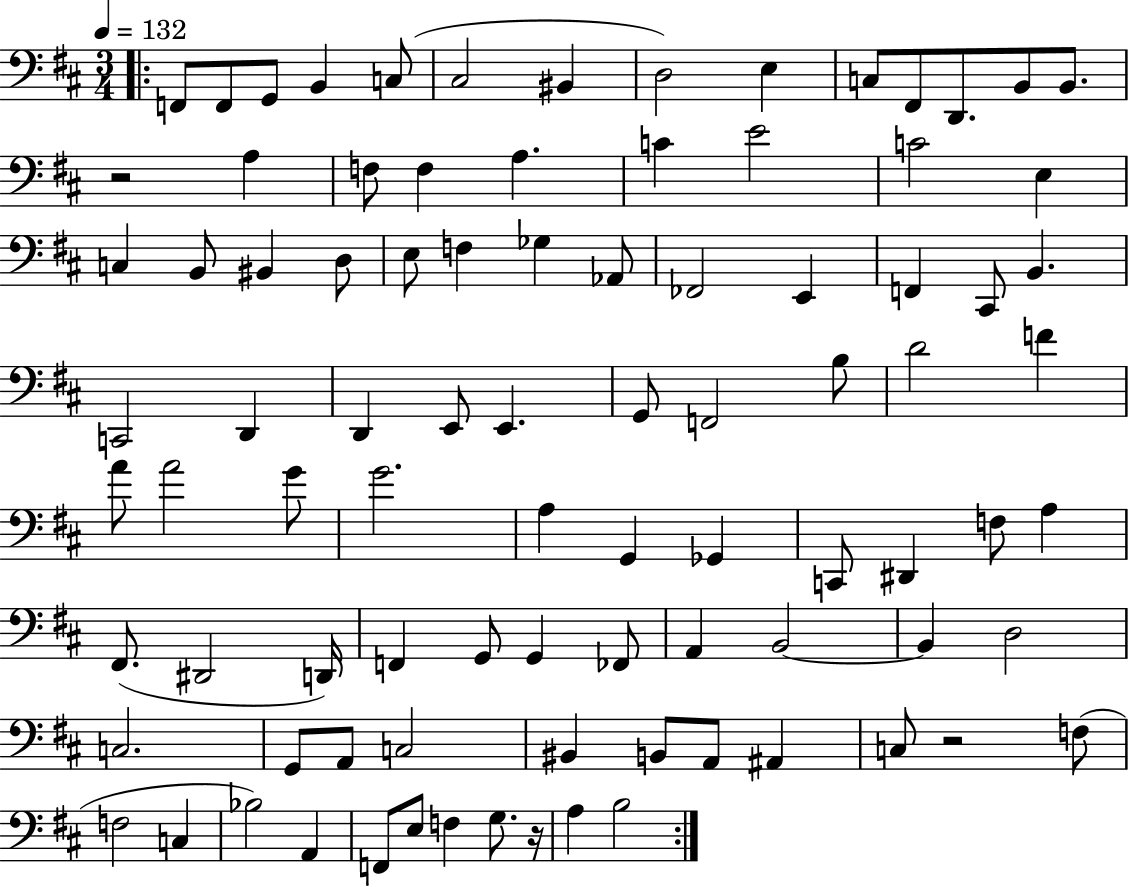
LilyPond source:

{
  \clef bass
  \numericTimeSignature
  \time 3/4
  \key d \major
  \tempo 4 = 132
  \repeat volta 2 { \bar ".|:" f,8 f,8 g,8 b,4 c8( | cis2 bis,4 | d2) e4 | c8 fis,8 d,8. b,8 b,8. | \break r2 a4 | f8 f4 a4. | c'4 e'2 | c'2 e4 | \break c4 b,8 bis,4 d8 | e8 f4 ges4 aes,8 | fes,2 e,4 | f,4 cis,8 b,4. | \break c,2 d,4 | d,4 e,8 e,4. | g,8 f,2 b8 | d'2 f'4 | \break a'8 a'2 g'8 | g'2. | a4 g,4 ges,4 | c,8 dis,4 f8 a4 | \break fis,8.( dis,2 d,16) | f,4 g,8 g,4 fes,8 | a,4 b,2~ | b,4 d2 | \break c2. | g,8 a,8 c2 | bis,4 b,8 a,8 ais,4 | c8 r2 f8( | \break f2 c4 | bes2) a,4 | f,8 e8 f4 g8. r16 | a4 b2 | \break }
}